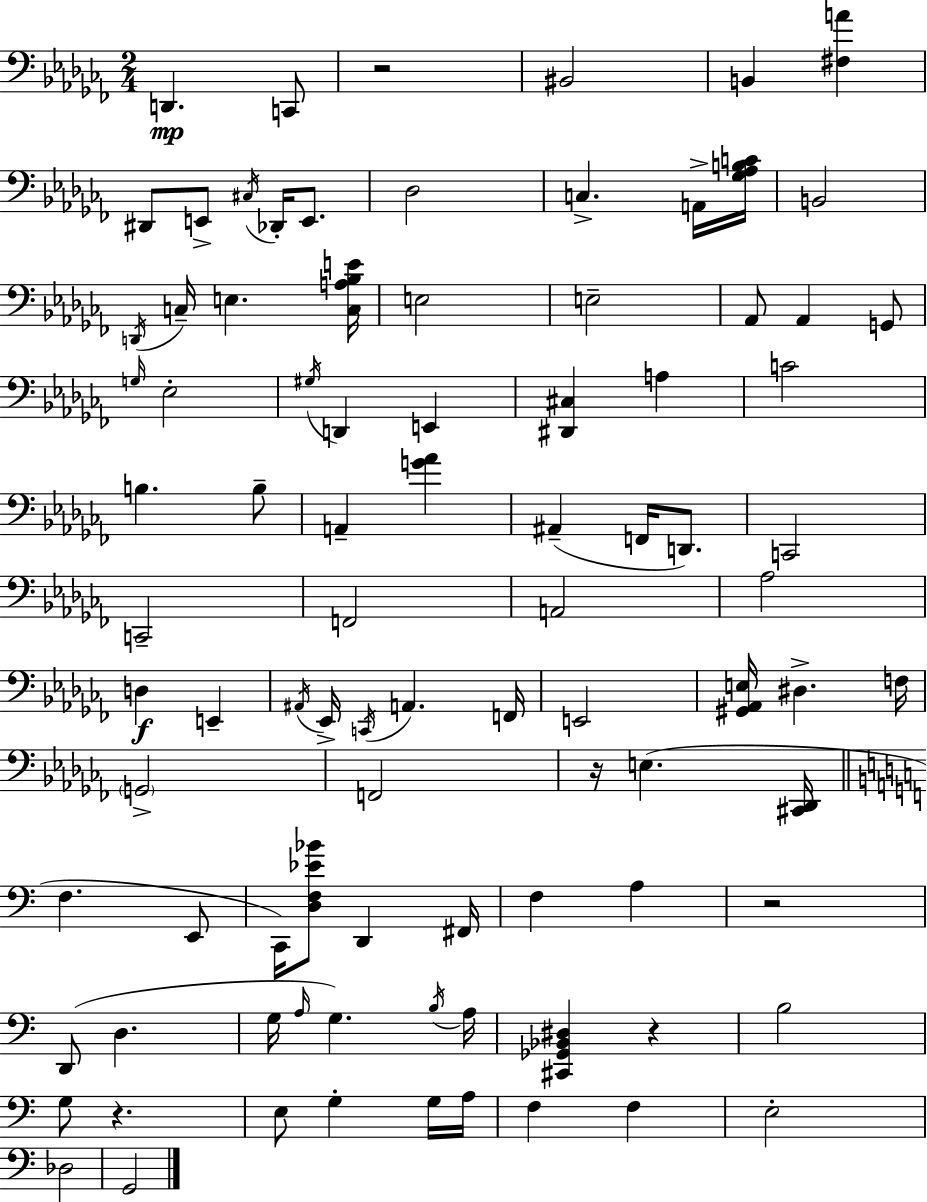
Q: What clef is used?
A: bass